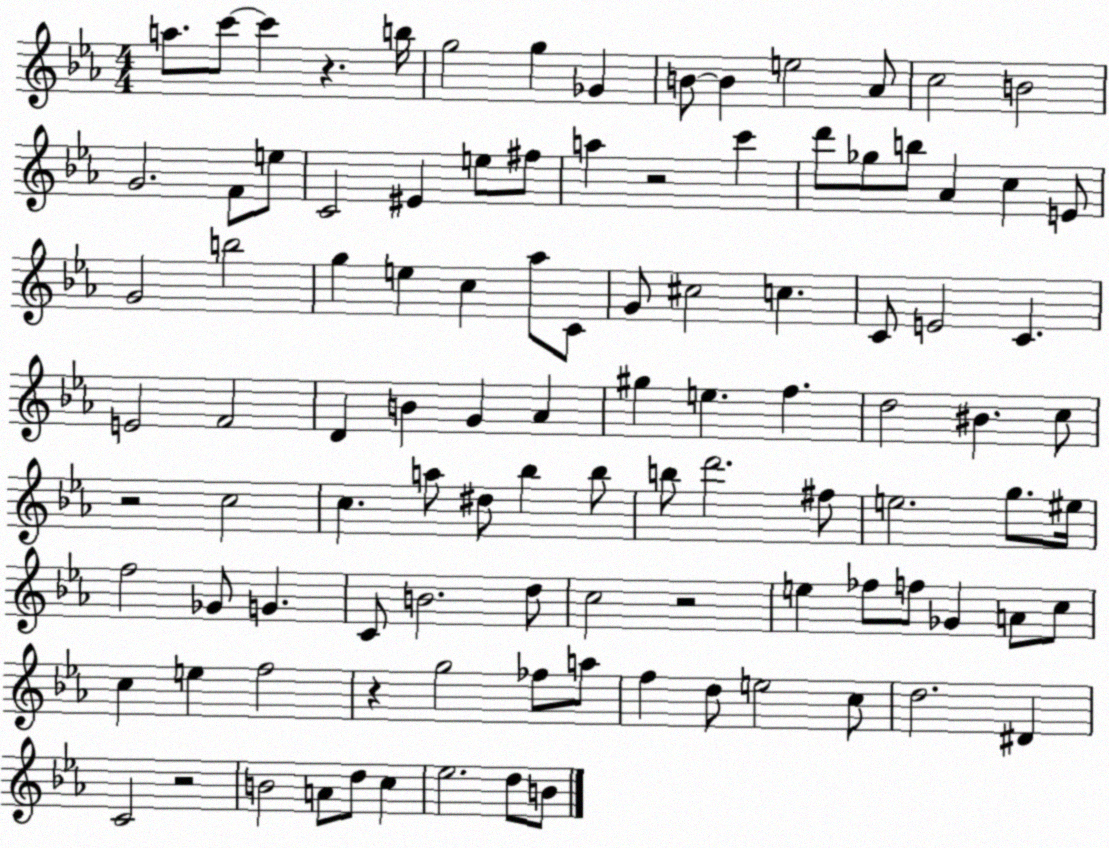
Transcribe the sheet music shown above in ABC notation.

X:1
T:
M:4/4
L:1/8
K:Eb
=a3/2 c'- c'2 z3 =b/2 | g4 g2 _G2 | =B- =B2 =e4 A | c4 =B4 |
G6 F =e | C4 ^E2 =e ^f | =a2 z4 c'2 | d' _g =b A2 c2 =E |
G4 =b4 | g2 =e2 c2 a C | G ^c4 =c3 | C =E4 C3 |
=E4 F4 | D2 =B2 G2 A2 | ^g2 =e3 f3 | d4 ^B3 c |
z4 c4 | c3 =a ^d b2 b | =b d'6 ^f | =e6 g3/2 ^e/2 |
f4 _G =G3 | C =B6 d | c4 z4 | =e2 _f =f _G2 =A c |
c2 =e2 f4 | z2 g4 _f =a | f2 d =e4 c | d6 ^D2 |
C4 z4 | =B4 =A d c2 | e6 d =B |]